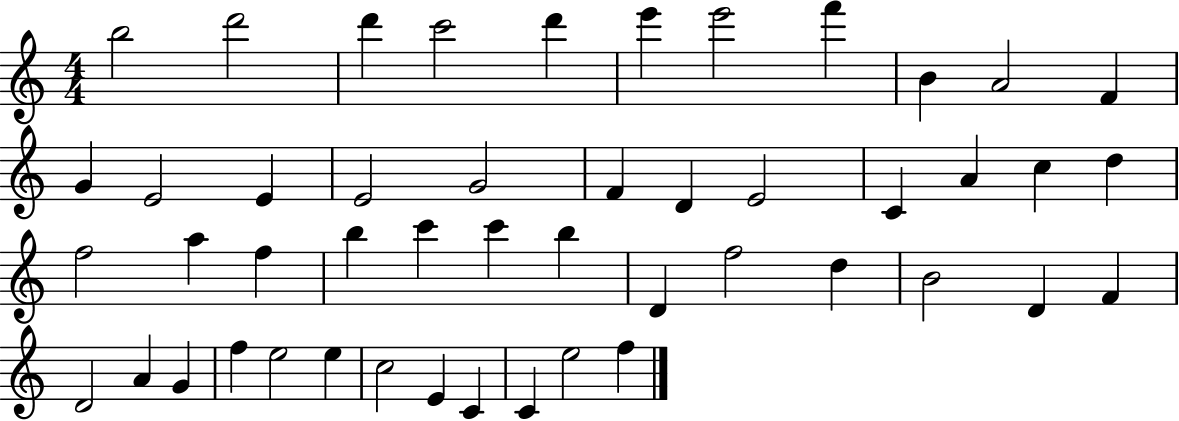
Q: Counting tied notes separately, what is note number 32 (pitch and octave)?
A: F5